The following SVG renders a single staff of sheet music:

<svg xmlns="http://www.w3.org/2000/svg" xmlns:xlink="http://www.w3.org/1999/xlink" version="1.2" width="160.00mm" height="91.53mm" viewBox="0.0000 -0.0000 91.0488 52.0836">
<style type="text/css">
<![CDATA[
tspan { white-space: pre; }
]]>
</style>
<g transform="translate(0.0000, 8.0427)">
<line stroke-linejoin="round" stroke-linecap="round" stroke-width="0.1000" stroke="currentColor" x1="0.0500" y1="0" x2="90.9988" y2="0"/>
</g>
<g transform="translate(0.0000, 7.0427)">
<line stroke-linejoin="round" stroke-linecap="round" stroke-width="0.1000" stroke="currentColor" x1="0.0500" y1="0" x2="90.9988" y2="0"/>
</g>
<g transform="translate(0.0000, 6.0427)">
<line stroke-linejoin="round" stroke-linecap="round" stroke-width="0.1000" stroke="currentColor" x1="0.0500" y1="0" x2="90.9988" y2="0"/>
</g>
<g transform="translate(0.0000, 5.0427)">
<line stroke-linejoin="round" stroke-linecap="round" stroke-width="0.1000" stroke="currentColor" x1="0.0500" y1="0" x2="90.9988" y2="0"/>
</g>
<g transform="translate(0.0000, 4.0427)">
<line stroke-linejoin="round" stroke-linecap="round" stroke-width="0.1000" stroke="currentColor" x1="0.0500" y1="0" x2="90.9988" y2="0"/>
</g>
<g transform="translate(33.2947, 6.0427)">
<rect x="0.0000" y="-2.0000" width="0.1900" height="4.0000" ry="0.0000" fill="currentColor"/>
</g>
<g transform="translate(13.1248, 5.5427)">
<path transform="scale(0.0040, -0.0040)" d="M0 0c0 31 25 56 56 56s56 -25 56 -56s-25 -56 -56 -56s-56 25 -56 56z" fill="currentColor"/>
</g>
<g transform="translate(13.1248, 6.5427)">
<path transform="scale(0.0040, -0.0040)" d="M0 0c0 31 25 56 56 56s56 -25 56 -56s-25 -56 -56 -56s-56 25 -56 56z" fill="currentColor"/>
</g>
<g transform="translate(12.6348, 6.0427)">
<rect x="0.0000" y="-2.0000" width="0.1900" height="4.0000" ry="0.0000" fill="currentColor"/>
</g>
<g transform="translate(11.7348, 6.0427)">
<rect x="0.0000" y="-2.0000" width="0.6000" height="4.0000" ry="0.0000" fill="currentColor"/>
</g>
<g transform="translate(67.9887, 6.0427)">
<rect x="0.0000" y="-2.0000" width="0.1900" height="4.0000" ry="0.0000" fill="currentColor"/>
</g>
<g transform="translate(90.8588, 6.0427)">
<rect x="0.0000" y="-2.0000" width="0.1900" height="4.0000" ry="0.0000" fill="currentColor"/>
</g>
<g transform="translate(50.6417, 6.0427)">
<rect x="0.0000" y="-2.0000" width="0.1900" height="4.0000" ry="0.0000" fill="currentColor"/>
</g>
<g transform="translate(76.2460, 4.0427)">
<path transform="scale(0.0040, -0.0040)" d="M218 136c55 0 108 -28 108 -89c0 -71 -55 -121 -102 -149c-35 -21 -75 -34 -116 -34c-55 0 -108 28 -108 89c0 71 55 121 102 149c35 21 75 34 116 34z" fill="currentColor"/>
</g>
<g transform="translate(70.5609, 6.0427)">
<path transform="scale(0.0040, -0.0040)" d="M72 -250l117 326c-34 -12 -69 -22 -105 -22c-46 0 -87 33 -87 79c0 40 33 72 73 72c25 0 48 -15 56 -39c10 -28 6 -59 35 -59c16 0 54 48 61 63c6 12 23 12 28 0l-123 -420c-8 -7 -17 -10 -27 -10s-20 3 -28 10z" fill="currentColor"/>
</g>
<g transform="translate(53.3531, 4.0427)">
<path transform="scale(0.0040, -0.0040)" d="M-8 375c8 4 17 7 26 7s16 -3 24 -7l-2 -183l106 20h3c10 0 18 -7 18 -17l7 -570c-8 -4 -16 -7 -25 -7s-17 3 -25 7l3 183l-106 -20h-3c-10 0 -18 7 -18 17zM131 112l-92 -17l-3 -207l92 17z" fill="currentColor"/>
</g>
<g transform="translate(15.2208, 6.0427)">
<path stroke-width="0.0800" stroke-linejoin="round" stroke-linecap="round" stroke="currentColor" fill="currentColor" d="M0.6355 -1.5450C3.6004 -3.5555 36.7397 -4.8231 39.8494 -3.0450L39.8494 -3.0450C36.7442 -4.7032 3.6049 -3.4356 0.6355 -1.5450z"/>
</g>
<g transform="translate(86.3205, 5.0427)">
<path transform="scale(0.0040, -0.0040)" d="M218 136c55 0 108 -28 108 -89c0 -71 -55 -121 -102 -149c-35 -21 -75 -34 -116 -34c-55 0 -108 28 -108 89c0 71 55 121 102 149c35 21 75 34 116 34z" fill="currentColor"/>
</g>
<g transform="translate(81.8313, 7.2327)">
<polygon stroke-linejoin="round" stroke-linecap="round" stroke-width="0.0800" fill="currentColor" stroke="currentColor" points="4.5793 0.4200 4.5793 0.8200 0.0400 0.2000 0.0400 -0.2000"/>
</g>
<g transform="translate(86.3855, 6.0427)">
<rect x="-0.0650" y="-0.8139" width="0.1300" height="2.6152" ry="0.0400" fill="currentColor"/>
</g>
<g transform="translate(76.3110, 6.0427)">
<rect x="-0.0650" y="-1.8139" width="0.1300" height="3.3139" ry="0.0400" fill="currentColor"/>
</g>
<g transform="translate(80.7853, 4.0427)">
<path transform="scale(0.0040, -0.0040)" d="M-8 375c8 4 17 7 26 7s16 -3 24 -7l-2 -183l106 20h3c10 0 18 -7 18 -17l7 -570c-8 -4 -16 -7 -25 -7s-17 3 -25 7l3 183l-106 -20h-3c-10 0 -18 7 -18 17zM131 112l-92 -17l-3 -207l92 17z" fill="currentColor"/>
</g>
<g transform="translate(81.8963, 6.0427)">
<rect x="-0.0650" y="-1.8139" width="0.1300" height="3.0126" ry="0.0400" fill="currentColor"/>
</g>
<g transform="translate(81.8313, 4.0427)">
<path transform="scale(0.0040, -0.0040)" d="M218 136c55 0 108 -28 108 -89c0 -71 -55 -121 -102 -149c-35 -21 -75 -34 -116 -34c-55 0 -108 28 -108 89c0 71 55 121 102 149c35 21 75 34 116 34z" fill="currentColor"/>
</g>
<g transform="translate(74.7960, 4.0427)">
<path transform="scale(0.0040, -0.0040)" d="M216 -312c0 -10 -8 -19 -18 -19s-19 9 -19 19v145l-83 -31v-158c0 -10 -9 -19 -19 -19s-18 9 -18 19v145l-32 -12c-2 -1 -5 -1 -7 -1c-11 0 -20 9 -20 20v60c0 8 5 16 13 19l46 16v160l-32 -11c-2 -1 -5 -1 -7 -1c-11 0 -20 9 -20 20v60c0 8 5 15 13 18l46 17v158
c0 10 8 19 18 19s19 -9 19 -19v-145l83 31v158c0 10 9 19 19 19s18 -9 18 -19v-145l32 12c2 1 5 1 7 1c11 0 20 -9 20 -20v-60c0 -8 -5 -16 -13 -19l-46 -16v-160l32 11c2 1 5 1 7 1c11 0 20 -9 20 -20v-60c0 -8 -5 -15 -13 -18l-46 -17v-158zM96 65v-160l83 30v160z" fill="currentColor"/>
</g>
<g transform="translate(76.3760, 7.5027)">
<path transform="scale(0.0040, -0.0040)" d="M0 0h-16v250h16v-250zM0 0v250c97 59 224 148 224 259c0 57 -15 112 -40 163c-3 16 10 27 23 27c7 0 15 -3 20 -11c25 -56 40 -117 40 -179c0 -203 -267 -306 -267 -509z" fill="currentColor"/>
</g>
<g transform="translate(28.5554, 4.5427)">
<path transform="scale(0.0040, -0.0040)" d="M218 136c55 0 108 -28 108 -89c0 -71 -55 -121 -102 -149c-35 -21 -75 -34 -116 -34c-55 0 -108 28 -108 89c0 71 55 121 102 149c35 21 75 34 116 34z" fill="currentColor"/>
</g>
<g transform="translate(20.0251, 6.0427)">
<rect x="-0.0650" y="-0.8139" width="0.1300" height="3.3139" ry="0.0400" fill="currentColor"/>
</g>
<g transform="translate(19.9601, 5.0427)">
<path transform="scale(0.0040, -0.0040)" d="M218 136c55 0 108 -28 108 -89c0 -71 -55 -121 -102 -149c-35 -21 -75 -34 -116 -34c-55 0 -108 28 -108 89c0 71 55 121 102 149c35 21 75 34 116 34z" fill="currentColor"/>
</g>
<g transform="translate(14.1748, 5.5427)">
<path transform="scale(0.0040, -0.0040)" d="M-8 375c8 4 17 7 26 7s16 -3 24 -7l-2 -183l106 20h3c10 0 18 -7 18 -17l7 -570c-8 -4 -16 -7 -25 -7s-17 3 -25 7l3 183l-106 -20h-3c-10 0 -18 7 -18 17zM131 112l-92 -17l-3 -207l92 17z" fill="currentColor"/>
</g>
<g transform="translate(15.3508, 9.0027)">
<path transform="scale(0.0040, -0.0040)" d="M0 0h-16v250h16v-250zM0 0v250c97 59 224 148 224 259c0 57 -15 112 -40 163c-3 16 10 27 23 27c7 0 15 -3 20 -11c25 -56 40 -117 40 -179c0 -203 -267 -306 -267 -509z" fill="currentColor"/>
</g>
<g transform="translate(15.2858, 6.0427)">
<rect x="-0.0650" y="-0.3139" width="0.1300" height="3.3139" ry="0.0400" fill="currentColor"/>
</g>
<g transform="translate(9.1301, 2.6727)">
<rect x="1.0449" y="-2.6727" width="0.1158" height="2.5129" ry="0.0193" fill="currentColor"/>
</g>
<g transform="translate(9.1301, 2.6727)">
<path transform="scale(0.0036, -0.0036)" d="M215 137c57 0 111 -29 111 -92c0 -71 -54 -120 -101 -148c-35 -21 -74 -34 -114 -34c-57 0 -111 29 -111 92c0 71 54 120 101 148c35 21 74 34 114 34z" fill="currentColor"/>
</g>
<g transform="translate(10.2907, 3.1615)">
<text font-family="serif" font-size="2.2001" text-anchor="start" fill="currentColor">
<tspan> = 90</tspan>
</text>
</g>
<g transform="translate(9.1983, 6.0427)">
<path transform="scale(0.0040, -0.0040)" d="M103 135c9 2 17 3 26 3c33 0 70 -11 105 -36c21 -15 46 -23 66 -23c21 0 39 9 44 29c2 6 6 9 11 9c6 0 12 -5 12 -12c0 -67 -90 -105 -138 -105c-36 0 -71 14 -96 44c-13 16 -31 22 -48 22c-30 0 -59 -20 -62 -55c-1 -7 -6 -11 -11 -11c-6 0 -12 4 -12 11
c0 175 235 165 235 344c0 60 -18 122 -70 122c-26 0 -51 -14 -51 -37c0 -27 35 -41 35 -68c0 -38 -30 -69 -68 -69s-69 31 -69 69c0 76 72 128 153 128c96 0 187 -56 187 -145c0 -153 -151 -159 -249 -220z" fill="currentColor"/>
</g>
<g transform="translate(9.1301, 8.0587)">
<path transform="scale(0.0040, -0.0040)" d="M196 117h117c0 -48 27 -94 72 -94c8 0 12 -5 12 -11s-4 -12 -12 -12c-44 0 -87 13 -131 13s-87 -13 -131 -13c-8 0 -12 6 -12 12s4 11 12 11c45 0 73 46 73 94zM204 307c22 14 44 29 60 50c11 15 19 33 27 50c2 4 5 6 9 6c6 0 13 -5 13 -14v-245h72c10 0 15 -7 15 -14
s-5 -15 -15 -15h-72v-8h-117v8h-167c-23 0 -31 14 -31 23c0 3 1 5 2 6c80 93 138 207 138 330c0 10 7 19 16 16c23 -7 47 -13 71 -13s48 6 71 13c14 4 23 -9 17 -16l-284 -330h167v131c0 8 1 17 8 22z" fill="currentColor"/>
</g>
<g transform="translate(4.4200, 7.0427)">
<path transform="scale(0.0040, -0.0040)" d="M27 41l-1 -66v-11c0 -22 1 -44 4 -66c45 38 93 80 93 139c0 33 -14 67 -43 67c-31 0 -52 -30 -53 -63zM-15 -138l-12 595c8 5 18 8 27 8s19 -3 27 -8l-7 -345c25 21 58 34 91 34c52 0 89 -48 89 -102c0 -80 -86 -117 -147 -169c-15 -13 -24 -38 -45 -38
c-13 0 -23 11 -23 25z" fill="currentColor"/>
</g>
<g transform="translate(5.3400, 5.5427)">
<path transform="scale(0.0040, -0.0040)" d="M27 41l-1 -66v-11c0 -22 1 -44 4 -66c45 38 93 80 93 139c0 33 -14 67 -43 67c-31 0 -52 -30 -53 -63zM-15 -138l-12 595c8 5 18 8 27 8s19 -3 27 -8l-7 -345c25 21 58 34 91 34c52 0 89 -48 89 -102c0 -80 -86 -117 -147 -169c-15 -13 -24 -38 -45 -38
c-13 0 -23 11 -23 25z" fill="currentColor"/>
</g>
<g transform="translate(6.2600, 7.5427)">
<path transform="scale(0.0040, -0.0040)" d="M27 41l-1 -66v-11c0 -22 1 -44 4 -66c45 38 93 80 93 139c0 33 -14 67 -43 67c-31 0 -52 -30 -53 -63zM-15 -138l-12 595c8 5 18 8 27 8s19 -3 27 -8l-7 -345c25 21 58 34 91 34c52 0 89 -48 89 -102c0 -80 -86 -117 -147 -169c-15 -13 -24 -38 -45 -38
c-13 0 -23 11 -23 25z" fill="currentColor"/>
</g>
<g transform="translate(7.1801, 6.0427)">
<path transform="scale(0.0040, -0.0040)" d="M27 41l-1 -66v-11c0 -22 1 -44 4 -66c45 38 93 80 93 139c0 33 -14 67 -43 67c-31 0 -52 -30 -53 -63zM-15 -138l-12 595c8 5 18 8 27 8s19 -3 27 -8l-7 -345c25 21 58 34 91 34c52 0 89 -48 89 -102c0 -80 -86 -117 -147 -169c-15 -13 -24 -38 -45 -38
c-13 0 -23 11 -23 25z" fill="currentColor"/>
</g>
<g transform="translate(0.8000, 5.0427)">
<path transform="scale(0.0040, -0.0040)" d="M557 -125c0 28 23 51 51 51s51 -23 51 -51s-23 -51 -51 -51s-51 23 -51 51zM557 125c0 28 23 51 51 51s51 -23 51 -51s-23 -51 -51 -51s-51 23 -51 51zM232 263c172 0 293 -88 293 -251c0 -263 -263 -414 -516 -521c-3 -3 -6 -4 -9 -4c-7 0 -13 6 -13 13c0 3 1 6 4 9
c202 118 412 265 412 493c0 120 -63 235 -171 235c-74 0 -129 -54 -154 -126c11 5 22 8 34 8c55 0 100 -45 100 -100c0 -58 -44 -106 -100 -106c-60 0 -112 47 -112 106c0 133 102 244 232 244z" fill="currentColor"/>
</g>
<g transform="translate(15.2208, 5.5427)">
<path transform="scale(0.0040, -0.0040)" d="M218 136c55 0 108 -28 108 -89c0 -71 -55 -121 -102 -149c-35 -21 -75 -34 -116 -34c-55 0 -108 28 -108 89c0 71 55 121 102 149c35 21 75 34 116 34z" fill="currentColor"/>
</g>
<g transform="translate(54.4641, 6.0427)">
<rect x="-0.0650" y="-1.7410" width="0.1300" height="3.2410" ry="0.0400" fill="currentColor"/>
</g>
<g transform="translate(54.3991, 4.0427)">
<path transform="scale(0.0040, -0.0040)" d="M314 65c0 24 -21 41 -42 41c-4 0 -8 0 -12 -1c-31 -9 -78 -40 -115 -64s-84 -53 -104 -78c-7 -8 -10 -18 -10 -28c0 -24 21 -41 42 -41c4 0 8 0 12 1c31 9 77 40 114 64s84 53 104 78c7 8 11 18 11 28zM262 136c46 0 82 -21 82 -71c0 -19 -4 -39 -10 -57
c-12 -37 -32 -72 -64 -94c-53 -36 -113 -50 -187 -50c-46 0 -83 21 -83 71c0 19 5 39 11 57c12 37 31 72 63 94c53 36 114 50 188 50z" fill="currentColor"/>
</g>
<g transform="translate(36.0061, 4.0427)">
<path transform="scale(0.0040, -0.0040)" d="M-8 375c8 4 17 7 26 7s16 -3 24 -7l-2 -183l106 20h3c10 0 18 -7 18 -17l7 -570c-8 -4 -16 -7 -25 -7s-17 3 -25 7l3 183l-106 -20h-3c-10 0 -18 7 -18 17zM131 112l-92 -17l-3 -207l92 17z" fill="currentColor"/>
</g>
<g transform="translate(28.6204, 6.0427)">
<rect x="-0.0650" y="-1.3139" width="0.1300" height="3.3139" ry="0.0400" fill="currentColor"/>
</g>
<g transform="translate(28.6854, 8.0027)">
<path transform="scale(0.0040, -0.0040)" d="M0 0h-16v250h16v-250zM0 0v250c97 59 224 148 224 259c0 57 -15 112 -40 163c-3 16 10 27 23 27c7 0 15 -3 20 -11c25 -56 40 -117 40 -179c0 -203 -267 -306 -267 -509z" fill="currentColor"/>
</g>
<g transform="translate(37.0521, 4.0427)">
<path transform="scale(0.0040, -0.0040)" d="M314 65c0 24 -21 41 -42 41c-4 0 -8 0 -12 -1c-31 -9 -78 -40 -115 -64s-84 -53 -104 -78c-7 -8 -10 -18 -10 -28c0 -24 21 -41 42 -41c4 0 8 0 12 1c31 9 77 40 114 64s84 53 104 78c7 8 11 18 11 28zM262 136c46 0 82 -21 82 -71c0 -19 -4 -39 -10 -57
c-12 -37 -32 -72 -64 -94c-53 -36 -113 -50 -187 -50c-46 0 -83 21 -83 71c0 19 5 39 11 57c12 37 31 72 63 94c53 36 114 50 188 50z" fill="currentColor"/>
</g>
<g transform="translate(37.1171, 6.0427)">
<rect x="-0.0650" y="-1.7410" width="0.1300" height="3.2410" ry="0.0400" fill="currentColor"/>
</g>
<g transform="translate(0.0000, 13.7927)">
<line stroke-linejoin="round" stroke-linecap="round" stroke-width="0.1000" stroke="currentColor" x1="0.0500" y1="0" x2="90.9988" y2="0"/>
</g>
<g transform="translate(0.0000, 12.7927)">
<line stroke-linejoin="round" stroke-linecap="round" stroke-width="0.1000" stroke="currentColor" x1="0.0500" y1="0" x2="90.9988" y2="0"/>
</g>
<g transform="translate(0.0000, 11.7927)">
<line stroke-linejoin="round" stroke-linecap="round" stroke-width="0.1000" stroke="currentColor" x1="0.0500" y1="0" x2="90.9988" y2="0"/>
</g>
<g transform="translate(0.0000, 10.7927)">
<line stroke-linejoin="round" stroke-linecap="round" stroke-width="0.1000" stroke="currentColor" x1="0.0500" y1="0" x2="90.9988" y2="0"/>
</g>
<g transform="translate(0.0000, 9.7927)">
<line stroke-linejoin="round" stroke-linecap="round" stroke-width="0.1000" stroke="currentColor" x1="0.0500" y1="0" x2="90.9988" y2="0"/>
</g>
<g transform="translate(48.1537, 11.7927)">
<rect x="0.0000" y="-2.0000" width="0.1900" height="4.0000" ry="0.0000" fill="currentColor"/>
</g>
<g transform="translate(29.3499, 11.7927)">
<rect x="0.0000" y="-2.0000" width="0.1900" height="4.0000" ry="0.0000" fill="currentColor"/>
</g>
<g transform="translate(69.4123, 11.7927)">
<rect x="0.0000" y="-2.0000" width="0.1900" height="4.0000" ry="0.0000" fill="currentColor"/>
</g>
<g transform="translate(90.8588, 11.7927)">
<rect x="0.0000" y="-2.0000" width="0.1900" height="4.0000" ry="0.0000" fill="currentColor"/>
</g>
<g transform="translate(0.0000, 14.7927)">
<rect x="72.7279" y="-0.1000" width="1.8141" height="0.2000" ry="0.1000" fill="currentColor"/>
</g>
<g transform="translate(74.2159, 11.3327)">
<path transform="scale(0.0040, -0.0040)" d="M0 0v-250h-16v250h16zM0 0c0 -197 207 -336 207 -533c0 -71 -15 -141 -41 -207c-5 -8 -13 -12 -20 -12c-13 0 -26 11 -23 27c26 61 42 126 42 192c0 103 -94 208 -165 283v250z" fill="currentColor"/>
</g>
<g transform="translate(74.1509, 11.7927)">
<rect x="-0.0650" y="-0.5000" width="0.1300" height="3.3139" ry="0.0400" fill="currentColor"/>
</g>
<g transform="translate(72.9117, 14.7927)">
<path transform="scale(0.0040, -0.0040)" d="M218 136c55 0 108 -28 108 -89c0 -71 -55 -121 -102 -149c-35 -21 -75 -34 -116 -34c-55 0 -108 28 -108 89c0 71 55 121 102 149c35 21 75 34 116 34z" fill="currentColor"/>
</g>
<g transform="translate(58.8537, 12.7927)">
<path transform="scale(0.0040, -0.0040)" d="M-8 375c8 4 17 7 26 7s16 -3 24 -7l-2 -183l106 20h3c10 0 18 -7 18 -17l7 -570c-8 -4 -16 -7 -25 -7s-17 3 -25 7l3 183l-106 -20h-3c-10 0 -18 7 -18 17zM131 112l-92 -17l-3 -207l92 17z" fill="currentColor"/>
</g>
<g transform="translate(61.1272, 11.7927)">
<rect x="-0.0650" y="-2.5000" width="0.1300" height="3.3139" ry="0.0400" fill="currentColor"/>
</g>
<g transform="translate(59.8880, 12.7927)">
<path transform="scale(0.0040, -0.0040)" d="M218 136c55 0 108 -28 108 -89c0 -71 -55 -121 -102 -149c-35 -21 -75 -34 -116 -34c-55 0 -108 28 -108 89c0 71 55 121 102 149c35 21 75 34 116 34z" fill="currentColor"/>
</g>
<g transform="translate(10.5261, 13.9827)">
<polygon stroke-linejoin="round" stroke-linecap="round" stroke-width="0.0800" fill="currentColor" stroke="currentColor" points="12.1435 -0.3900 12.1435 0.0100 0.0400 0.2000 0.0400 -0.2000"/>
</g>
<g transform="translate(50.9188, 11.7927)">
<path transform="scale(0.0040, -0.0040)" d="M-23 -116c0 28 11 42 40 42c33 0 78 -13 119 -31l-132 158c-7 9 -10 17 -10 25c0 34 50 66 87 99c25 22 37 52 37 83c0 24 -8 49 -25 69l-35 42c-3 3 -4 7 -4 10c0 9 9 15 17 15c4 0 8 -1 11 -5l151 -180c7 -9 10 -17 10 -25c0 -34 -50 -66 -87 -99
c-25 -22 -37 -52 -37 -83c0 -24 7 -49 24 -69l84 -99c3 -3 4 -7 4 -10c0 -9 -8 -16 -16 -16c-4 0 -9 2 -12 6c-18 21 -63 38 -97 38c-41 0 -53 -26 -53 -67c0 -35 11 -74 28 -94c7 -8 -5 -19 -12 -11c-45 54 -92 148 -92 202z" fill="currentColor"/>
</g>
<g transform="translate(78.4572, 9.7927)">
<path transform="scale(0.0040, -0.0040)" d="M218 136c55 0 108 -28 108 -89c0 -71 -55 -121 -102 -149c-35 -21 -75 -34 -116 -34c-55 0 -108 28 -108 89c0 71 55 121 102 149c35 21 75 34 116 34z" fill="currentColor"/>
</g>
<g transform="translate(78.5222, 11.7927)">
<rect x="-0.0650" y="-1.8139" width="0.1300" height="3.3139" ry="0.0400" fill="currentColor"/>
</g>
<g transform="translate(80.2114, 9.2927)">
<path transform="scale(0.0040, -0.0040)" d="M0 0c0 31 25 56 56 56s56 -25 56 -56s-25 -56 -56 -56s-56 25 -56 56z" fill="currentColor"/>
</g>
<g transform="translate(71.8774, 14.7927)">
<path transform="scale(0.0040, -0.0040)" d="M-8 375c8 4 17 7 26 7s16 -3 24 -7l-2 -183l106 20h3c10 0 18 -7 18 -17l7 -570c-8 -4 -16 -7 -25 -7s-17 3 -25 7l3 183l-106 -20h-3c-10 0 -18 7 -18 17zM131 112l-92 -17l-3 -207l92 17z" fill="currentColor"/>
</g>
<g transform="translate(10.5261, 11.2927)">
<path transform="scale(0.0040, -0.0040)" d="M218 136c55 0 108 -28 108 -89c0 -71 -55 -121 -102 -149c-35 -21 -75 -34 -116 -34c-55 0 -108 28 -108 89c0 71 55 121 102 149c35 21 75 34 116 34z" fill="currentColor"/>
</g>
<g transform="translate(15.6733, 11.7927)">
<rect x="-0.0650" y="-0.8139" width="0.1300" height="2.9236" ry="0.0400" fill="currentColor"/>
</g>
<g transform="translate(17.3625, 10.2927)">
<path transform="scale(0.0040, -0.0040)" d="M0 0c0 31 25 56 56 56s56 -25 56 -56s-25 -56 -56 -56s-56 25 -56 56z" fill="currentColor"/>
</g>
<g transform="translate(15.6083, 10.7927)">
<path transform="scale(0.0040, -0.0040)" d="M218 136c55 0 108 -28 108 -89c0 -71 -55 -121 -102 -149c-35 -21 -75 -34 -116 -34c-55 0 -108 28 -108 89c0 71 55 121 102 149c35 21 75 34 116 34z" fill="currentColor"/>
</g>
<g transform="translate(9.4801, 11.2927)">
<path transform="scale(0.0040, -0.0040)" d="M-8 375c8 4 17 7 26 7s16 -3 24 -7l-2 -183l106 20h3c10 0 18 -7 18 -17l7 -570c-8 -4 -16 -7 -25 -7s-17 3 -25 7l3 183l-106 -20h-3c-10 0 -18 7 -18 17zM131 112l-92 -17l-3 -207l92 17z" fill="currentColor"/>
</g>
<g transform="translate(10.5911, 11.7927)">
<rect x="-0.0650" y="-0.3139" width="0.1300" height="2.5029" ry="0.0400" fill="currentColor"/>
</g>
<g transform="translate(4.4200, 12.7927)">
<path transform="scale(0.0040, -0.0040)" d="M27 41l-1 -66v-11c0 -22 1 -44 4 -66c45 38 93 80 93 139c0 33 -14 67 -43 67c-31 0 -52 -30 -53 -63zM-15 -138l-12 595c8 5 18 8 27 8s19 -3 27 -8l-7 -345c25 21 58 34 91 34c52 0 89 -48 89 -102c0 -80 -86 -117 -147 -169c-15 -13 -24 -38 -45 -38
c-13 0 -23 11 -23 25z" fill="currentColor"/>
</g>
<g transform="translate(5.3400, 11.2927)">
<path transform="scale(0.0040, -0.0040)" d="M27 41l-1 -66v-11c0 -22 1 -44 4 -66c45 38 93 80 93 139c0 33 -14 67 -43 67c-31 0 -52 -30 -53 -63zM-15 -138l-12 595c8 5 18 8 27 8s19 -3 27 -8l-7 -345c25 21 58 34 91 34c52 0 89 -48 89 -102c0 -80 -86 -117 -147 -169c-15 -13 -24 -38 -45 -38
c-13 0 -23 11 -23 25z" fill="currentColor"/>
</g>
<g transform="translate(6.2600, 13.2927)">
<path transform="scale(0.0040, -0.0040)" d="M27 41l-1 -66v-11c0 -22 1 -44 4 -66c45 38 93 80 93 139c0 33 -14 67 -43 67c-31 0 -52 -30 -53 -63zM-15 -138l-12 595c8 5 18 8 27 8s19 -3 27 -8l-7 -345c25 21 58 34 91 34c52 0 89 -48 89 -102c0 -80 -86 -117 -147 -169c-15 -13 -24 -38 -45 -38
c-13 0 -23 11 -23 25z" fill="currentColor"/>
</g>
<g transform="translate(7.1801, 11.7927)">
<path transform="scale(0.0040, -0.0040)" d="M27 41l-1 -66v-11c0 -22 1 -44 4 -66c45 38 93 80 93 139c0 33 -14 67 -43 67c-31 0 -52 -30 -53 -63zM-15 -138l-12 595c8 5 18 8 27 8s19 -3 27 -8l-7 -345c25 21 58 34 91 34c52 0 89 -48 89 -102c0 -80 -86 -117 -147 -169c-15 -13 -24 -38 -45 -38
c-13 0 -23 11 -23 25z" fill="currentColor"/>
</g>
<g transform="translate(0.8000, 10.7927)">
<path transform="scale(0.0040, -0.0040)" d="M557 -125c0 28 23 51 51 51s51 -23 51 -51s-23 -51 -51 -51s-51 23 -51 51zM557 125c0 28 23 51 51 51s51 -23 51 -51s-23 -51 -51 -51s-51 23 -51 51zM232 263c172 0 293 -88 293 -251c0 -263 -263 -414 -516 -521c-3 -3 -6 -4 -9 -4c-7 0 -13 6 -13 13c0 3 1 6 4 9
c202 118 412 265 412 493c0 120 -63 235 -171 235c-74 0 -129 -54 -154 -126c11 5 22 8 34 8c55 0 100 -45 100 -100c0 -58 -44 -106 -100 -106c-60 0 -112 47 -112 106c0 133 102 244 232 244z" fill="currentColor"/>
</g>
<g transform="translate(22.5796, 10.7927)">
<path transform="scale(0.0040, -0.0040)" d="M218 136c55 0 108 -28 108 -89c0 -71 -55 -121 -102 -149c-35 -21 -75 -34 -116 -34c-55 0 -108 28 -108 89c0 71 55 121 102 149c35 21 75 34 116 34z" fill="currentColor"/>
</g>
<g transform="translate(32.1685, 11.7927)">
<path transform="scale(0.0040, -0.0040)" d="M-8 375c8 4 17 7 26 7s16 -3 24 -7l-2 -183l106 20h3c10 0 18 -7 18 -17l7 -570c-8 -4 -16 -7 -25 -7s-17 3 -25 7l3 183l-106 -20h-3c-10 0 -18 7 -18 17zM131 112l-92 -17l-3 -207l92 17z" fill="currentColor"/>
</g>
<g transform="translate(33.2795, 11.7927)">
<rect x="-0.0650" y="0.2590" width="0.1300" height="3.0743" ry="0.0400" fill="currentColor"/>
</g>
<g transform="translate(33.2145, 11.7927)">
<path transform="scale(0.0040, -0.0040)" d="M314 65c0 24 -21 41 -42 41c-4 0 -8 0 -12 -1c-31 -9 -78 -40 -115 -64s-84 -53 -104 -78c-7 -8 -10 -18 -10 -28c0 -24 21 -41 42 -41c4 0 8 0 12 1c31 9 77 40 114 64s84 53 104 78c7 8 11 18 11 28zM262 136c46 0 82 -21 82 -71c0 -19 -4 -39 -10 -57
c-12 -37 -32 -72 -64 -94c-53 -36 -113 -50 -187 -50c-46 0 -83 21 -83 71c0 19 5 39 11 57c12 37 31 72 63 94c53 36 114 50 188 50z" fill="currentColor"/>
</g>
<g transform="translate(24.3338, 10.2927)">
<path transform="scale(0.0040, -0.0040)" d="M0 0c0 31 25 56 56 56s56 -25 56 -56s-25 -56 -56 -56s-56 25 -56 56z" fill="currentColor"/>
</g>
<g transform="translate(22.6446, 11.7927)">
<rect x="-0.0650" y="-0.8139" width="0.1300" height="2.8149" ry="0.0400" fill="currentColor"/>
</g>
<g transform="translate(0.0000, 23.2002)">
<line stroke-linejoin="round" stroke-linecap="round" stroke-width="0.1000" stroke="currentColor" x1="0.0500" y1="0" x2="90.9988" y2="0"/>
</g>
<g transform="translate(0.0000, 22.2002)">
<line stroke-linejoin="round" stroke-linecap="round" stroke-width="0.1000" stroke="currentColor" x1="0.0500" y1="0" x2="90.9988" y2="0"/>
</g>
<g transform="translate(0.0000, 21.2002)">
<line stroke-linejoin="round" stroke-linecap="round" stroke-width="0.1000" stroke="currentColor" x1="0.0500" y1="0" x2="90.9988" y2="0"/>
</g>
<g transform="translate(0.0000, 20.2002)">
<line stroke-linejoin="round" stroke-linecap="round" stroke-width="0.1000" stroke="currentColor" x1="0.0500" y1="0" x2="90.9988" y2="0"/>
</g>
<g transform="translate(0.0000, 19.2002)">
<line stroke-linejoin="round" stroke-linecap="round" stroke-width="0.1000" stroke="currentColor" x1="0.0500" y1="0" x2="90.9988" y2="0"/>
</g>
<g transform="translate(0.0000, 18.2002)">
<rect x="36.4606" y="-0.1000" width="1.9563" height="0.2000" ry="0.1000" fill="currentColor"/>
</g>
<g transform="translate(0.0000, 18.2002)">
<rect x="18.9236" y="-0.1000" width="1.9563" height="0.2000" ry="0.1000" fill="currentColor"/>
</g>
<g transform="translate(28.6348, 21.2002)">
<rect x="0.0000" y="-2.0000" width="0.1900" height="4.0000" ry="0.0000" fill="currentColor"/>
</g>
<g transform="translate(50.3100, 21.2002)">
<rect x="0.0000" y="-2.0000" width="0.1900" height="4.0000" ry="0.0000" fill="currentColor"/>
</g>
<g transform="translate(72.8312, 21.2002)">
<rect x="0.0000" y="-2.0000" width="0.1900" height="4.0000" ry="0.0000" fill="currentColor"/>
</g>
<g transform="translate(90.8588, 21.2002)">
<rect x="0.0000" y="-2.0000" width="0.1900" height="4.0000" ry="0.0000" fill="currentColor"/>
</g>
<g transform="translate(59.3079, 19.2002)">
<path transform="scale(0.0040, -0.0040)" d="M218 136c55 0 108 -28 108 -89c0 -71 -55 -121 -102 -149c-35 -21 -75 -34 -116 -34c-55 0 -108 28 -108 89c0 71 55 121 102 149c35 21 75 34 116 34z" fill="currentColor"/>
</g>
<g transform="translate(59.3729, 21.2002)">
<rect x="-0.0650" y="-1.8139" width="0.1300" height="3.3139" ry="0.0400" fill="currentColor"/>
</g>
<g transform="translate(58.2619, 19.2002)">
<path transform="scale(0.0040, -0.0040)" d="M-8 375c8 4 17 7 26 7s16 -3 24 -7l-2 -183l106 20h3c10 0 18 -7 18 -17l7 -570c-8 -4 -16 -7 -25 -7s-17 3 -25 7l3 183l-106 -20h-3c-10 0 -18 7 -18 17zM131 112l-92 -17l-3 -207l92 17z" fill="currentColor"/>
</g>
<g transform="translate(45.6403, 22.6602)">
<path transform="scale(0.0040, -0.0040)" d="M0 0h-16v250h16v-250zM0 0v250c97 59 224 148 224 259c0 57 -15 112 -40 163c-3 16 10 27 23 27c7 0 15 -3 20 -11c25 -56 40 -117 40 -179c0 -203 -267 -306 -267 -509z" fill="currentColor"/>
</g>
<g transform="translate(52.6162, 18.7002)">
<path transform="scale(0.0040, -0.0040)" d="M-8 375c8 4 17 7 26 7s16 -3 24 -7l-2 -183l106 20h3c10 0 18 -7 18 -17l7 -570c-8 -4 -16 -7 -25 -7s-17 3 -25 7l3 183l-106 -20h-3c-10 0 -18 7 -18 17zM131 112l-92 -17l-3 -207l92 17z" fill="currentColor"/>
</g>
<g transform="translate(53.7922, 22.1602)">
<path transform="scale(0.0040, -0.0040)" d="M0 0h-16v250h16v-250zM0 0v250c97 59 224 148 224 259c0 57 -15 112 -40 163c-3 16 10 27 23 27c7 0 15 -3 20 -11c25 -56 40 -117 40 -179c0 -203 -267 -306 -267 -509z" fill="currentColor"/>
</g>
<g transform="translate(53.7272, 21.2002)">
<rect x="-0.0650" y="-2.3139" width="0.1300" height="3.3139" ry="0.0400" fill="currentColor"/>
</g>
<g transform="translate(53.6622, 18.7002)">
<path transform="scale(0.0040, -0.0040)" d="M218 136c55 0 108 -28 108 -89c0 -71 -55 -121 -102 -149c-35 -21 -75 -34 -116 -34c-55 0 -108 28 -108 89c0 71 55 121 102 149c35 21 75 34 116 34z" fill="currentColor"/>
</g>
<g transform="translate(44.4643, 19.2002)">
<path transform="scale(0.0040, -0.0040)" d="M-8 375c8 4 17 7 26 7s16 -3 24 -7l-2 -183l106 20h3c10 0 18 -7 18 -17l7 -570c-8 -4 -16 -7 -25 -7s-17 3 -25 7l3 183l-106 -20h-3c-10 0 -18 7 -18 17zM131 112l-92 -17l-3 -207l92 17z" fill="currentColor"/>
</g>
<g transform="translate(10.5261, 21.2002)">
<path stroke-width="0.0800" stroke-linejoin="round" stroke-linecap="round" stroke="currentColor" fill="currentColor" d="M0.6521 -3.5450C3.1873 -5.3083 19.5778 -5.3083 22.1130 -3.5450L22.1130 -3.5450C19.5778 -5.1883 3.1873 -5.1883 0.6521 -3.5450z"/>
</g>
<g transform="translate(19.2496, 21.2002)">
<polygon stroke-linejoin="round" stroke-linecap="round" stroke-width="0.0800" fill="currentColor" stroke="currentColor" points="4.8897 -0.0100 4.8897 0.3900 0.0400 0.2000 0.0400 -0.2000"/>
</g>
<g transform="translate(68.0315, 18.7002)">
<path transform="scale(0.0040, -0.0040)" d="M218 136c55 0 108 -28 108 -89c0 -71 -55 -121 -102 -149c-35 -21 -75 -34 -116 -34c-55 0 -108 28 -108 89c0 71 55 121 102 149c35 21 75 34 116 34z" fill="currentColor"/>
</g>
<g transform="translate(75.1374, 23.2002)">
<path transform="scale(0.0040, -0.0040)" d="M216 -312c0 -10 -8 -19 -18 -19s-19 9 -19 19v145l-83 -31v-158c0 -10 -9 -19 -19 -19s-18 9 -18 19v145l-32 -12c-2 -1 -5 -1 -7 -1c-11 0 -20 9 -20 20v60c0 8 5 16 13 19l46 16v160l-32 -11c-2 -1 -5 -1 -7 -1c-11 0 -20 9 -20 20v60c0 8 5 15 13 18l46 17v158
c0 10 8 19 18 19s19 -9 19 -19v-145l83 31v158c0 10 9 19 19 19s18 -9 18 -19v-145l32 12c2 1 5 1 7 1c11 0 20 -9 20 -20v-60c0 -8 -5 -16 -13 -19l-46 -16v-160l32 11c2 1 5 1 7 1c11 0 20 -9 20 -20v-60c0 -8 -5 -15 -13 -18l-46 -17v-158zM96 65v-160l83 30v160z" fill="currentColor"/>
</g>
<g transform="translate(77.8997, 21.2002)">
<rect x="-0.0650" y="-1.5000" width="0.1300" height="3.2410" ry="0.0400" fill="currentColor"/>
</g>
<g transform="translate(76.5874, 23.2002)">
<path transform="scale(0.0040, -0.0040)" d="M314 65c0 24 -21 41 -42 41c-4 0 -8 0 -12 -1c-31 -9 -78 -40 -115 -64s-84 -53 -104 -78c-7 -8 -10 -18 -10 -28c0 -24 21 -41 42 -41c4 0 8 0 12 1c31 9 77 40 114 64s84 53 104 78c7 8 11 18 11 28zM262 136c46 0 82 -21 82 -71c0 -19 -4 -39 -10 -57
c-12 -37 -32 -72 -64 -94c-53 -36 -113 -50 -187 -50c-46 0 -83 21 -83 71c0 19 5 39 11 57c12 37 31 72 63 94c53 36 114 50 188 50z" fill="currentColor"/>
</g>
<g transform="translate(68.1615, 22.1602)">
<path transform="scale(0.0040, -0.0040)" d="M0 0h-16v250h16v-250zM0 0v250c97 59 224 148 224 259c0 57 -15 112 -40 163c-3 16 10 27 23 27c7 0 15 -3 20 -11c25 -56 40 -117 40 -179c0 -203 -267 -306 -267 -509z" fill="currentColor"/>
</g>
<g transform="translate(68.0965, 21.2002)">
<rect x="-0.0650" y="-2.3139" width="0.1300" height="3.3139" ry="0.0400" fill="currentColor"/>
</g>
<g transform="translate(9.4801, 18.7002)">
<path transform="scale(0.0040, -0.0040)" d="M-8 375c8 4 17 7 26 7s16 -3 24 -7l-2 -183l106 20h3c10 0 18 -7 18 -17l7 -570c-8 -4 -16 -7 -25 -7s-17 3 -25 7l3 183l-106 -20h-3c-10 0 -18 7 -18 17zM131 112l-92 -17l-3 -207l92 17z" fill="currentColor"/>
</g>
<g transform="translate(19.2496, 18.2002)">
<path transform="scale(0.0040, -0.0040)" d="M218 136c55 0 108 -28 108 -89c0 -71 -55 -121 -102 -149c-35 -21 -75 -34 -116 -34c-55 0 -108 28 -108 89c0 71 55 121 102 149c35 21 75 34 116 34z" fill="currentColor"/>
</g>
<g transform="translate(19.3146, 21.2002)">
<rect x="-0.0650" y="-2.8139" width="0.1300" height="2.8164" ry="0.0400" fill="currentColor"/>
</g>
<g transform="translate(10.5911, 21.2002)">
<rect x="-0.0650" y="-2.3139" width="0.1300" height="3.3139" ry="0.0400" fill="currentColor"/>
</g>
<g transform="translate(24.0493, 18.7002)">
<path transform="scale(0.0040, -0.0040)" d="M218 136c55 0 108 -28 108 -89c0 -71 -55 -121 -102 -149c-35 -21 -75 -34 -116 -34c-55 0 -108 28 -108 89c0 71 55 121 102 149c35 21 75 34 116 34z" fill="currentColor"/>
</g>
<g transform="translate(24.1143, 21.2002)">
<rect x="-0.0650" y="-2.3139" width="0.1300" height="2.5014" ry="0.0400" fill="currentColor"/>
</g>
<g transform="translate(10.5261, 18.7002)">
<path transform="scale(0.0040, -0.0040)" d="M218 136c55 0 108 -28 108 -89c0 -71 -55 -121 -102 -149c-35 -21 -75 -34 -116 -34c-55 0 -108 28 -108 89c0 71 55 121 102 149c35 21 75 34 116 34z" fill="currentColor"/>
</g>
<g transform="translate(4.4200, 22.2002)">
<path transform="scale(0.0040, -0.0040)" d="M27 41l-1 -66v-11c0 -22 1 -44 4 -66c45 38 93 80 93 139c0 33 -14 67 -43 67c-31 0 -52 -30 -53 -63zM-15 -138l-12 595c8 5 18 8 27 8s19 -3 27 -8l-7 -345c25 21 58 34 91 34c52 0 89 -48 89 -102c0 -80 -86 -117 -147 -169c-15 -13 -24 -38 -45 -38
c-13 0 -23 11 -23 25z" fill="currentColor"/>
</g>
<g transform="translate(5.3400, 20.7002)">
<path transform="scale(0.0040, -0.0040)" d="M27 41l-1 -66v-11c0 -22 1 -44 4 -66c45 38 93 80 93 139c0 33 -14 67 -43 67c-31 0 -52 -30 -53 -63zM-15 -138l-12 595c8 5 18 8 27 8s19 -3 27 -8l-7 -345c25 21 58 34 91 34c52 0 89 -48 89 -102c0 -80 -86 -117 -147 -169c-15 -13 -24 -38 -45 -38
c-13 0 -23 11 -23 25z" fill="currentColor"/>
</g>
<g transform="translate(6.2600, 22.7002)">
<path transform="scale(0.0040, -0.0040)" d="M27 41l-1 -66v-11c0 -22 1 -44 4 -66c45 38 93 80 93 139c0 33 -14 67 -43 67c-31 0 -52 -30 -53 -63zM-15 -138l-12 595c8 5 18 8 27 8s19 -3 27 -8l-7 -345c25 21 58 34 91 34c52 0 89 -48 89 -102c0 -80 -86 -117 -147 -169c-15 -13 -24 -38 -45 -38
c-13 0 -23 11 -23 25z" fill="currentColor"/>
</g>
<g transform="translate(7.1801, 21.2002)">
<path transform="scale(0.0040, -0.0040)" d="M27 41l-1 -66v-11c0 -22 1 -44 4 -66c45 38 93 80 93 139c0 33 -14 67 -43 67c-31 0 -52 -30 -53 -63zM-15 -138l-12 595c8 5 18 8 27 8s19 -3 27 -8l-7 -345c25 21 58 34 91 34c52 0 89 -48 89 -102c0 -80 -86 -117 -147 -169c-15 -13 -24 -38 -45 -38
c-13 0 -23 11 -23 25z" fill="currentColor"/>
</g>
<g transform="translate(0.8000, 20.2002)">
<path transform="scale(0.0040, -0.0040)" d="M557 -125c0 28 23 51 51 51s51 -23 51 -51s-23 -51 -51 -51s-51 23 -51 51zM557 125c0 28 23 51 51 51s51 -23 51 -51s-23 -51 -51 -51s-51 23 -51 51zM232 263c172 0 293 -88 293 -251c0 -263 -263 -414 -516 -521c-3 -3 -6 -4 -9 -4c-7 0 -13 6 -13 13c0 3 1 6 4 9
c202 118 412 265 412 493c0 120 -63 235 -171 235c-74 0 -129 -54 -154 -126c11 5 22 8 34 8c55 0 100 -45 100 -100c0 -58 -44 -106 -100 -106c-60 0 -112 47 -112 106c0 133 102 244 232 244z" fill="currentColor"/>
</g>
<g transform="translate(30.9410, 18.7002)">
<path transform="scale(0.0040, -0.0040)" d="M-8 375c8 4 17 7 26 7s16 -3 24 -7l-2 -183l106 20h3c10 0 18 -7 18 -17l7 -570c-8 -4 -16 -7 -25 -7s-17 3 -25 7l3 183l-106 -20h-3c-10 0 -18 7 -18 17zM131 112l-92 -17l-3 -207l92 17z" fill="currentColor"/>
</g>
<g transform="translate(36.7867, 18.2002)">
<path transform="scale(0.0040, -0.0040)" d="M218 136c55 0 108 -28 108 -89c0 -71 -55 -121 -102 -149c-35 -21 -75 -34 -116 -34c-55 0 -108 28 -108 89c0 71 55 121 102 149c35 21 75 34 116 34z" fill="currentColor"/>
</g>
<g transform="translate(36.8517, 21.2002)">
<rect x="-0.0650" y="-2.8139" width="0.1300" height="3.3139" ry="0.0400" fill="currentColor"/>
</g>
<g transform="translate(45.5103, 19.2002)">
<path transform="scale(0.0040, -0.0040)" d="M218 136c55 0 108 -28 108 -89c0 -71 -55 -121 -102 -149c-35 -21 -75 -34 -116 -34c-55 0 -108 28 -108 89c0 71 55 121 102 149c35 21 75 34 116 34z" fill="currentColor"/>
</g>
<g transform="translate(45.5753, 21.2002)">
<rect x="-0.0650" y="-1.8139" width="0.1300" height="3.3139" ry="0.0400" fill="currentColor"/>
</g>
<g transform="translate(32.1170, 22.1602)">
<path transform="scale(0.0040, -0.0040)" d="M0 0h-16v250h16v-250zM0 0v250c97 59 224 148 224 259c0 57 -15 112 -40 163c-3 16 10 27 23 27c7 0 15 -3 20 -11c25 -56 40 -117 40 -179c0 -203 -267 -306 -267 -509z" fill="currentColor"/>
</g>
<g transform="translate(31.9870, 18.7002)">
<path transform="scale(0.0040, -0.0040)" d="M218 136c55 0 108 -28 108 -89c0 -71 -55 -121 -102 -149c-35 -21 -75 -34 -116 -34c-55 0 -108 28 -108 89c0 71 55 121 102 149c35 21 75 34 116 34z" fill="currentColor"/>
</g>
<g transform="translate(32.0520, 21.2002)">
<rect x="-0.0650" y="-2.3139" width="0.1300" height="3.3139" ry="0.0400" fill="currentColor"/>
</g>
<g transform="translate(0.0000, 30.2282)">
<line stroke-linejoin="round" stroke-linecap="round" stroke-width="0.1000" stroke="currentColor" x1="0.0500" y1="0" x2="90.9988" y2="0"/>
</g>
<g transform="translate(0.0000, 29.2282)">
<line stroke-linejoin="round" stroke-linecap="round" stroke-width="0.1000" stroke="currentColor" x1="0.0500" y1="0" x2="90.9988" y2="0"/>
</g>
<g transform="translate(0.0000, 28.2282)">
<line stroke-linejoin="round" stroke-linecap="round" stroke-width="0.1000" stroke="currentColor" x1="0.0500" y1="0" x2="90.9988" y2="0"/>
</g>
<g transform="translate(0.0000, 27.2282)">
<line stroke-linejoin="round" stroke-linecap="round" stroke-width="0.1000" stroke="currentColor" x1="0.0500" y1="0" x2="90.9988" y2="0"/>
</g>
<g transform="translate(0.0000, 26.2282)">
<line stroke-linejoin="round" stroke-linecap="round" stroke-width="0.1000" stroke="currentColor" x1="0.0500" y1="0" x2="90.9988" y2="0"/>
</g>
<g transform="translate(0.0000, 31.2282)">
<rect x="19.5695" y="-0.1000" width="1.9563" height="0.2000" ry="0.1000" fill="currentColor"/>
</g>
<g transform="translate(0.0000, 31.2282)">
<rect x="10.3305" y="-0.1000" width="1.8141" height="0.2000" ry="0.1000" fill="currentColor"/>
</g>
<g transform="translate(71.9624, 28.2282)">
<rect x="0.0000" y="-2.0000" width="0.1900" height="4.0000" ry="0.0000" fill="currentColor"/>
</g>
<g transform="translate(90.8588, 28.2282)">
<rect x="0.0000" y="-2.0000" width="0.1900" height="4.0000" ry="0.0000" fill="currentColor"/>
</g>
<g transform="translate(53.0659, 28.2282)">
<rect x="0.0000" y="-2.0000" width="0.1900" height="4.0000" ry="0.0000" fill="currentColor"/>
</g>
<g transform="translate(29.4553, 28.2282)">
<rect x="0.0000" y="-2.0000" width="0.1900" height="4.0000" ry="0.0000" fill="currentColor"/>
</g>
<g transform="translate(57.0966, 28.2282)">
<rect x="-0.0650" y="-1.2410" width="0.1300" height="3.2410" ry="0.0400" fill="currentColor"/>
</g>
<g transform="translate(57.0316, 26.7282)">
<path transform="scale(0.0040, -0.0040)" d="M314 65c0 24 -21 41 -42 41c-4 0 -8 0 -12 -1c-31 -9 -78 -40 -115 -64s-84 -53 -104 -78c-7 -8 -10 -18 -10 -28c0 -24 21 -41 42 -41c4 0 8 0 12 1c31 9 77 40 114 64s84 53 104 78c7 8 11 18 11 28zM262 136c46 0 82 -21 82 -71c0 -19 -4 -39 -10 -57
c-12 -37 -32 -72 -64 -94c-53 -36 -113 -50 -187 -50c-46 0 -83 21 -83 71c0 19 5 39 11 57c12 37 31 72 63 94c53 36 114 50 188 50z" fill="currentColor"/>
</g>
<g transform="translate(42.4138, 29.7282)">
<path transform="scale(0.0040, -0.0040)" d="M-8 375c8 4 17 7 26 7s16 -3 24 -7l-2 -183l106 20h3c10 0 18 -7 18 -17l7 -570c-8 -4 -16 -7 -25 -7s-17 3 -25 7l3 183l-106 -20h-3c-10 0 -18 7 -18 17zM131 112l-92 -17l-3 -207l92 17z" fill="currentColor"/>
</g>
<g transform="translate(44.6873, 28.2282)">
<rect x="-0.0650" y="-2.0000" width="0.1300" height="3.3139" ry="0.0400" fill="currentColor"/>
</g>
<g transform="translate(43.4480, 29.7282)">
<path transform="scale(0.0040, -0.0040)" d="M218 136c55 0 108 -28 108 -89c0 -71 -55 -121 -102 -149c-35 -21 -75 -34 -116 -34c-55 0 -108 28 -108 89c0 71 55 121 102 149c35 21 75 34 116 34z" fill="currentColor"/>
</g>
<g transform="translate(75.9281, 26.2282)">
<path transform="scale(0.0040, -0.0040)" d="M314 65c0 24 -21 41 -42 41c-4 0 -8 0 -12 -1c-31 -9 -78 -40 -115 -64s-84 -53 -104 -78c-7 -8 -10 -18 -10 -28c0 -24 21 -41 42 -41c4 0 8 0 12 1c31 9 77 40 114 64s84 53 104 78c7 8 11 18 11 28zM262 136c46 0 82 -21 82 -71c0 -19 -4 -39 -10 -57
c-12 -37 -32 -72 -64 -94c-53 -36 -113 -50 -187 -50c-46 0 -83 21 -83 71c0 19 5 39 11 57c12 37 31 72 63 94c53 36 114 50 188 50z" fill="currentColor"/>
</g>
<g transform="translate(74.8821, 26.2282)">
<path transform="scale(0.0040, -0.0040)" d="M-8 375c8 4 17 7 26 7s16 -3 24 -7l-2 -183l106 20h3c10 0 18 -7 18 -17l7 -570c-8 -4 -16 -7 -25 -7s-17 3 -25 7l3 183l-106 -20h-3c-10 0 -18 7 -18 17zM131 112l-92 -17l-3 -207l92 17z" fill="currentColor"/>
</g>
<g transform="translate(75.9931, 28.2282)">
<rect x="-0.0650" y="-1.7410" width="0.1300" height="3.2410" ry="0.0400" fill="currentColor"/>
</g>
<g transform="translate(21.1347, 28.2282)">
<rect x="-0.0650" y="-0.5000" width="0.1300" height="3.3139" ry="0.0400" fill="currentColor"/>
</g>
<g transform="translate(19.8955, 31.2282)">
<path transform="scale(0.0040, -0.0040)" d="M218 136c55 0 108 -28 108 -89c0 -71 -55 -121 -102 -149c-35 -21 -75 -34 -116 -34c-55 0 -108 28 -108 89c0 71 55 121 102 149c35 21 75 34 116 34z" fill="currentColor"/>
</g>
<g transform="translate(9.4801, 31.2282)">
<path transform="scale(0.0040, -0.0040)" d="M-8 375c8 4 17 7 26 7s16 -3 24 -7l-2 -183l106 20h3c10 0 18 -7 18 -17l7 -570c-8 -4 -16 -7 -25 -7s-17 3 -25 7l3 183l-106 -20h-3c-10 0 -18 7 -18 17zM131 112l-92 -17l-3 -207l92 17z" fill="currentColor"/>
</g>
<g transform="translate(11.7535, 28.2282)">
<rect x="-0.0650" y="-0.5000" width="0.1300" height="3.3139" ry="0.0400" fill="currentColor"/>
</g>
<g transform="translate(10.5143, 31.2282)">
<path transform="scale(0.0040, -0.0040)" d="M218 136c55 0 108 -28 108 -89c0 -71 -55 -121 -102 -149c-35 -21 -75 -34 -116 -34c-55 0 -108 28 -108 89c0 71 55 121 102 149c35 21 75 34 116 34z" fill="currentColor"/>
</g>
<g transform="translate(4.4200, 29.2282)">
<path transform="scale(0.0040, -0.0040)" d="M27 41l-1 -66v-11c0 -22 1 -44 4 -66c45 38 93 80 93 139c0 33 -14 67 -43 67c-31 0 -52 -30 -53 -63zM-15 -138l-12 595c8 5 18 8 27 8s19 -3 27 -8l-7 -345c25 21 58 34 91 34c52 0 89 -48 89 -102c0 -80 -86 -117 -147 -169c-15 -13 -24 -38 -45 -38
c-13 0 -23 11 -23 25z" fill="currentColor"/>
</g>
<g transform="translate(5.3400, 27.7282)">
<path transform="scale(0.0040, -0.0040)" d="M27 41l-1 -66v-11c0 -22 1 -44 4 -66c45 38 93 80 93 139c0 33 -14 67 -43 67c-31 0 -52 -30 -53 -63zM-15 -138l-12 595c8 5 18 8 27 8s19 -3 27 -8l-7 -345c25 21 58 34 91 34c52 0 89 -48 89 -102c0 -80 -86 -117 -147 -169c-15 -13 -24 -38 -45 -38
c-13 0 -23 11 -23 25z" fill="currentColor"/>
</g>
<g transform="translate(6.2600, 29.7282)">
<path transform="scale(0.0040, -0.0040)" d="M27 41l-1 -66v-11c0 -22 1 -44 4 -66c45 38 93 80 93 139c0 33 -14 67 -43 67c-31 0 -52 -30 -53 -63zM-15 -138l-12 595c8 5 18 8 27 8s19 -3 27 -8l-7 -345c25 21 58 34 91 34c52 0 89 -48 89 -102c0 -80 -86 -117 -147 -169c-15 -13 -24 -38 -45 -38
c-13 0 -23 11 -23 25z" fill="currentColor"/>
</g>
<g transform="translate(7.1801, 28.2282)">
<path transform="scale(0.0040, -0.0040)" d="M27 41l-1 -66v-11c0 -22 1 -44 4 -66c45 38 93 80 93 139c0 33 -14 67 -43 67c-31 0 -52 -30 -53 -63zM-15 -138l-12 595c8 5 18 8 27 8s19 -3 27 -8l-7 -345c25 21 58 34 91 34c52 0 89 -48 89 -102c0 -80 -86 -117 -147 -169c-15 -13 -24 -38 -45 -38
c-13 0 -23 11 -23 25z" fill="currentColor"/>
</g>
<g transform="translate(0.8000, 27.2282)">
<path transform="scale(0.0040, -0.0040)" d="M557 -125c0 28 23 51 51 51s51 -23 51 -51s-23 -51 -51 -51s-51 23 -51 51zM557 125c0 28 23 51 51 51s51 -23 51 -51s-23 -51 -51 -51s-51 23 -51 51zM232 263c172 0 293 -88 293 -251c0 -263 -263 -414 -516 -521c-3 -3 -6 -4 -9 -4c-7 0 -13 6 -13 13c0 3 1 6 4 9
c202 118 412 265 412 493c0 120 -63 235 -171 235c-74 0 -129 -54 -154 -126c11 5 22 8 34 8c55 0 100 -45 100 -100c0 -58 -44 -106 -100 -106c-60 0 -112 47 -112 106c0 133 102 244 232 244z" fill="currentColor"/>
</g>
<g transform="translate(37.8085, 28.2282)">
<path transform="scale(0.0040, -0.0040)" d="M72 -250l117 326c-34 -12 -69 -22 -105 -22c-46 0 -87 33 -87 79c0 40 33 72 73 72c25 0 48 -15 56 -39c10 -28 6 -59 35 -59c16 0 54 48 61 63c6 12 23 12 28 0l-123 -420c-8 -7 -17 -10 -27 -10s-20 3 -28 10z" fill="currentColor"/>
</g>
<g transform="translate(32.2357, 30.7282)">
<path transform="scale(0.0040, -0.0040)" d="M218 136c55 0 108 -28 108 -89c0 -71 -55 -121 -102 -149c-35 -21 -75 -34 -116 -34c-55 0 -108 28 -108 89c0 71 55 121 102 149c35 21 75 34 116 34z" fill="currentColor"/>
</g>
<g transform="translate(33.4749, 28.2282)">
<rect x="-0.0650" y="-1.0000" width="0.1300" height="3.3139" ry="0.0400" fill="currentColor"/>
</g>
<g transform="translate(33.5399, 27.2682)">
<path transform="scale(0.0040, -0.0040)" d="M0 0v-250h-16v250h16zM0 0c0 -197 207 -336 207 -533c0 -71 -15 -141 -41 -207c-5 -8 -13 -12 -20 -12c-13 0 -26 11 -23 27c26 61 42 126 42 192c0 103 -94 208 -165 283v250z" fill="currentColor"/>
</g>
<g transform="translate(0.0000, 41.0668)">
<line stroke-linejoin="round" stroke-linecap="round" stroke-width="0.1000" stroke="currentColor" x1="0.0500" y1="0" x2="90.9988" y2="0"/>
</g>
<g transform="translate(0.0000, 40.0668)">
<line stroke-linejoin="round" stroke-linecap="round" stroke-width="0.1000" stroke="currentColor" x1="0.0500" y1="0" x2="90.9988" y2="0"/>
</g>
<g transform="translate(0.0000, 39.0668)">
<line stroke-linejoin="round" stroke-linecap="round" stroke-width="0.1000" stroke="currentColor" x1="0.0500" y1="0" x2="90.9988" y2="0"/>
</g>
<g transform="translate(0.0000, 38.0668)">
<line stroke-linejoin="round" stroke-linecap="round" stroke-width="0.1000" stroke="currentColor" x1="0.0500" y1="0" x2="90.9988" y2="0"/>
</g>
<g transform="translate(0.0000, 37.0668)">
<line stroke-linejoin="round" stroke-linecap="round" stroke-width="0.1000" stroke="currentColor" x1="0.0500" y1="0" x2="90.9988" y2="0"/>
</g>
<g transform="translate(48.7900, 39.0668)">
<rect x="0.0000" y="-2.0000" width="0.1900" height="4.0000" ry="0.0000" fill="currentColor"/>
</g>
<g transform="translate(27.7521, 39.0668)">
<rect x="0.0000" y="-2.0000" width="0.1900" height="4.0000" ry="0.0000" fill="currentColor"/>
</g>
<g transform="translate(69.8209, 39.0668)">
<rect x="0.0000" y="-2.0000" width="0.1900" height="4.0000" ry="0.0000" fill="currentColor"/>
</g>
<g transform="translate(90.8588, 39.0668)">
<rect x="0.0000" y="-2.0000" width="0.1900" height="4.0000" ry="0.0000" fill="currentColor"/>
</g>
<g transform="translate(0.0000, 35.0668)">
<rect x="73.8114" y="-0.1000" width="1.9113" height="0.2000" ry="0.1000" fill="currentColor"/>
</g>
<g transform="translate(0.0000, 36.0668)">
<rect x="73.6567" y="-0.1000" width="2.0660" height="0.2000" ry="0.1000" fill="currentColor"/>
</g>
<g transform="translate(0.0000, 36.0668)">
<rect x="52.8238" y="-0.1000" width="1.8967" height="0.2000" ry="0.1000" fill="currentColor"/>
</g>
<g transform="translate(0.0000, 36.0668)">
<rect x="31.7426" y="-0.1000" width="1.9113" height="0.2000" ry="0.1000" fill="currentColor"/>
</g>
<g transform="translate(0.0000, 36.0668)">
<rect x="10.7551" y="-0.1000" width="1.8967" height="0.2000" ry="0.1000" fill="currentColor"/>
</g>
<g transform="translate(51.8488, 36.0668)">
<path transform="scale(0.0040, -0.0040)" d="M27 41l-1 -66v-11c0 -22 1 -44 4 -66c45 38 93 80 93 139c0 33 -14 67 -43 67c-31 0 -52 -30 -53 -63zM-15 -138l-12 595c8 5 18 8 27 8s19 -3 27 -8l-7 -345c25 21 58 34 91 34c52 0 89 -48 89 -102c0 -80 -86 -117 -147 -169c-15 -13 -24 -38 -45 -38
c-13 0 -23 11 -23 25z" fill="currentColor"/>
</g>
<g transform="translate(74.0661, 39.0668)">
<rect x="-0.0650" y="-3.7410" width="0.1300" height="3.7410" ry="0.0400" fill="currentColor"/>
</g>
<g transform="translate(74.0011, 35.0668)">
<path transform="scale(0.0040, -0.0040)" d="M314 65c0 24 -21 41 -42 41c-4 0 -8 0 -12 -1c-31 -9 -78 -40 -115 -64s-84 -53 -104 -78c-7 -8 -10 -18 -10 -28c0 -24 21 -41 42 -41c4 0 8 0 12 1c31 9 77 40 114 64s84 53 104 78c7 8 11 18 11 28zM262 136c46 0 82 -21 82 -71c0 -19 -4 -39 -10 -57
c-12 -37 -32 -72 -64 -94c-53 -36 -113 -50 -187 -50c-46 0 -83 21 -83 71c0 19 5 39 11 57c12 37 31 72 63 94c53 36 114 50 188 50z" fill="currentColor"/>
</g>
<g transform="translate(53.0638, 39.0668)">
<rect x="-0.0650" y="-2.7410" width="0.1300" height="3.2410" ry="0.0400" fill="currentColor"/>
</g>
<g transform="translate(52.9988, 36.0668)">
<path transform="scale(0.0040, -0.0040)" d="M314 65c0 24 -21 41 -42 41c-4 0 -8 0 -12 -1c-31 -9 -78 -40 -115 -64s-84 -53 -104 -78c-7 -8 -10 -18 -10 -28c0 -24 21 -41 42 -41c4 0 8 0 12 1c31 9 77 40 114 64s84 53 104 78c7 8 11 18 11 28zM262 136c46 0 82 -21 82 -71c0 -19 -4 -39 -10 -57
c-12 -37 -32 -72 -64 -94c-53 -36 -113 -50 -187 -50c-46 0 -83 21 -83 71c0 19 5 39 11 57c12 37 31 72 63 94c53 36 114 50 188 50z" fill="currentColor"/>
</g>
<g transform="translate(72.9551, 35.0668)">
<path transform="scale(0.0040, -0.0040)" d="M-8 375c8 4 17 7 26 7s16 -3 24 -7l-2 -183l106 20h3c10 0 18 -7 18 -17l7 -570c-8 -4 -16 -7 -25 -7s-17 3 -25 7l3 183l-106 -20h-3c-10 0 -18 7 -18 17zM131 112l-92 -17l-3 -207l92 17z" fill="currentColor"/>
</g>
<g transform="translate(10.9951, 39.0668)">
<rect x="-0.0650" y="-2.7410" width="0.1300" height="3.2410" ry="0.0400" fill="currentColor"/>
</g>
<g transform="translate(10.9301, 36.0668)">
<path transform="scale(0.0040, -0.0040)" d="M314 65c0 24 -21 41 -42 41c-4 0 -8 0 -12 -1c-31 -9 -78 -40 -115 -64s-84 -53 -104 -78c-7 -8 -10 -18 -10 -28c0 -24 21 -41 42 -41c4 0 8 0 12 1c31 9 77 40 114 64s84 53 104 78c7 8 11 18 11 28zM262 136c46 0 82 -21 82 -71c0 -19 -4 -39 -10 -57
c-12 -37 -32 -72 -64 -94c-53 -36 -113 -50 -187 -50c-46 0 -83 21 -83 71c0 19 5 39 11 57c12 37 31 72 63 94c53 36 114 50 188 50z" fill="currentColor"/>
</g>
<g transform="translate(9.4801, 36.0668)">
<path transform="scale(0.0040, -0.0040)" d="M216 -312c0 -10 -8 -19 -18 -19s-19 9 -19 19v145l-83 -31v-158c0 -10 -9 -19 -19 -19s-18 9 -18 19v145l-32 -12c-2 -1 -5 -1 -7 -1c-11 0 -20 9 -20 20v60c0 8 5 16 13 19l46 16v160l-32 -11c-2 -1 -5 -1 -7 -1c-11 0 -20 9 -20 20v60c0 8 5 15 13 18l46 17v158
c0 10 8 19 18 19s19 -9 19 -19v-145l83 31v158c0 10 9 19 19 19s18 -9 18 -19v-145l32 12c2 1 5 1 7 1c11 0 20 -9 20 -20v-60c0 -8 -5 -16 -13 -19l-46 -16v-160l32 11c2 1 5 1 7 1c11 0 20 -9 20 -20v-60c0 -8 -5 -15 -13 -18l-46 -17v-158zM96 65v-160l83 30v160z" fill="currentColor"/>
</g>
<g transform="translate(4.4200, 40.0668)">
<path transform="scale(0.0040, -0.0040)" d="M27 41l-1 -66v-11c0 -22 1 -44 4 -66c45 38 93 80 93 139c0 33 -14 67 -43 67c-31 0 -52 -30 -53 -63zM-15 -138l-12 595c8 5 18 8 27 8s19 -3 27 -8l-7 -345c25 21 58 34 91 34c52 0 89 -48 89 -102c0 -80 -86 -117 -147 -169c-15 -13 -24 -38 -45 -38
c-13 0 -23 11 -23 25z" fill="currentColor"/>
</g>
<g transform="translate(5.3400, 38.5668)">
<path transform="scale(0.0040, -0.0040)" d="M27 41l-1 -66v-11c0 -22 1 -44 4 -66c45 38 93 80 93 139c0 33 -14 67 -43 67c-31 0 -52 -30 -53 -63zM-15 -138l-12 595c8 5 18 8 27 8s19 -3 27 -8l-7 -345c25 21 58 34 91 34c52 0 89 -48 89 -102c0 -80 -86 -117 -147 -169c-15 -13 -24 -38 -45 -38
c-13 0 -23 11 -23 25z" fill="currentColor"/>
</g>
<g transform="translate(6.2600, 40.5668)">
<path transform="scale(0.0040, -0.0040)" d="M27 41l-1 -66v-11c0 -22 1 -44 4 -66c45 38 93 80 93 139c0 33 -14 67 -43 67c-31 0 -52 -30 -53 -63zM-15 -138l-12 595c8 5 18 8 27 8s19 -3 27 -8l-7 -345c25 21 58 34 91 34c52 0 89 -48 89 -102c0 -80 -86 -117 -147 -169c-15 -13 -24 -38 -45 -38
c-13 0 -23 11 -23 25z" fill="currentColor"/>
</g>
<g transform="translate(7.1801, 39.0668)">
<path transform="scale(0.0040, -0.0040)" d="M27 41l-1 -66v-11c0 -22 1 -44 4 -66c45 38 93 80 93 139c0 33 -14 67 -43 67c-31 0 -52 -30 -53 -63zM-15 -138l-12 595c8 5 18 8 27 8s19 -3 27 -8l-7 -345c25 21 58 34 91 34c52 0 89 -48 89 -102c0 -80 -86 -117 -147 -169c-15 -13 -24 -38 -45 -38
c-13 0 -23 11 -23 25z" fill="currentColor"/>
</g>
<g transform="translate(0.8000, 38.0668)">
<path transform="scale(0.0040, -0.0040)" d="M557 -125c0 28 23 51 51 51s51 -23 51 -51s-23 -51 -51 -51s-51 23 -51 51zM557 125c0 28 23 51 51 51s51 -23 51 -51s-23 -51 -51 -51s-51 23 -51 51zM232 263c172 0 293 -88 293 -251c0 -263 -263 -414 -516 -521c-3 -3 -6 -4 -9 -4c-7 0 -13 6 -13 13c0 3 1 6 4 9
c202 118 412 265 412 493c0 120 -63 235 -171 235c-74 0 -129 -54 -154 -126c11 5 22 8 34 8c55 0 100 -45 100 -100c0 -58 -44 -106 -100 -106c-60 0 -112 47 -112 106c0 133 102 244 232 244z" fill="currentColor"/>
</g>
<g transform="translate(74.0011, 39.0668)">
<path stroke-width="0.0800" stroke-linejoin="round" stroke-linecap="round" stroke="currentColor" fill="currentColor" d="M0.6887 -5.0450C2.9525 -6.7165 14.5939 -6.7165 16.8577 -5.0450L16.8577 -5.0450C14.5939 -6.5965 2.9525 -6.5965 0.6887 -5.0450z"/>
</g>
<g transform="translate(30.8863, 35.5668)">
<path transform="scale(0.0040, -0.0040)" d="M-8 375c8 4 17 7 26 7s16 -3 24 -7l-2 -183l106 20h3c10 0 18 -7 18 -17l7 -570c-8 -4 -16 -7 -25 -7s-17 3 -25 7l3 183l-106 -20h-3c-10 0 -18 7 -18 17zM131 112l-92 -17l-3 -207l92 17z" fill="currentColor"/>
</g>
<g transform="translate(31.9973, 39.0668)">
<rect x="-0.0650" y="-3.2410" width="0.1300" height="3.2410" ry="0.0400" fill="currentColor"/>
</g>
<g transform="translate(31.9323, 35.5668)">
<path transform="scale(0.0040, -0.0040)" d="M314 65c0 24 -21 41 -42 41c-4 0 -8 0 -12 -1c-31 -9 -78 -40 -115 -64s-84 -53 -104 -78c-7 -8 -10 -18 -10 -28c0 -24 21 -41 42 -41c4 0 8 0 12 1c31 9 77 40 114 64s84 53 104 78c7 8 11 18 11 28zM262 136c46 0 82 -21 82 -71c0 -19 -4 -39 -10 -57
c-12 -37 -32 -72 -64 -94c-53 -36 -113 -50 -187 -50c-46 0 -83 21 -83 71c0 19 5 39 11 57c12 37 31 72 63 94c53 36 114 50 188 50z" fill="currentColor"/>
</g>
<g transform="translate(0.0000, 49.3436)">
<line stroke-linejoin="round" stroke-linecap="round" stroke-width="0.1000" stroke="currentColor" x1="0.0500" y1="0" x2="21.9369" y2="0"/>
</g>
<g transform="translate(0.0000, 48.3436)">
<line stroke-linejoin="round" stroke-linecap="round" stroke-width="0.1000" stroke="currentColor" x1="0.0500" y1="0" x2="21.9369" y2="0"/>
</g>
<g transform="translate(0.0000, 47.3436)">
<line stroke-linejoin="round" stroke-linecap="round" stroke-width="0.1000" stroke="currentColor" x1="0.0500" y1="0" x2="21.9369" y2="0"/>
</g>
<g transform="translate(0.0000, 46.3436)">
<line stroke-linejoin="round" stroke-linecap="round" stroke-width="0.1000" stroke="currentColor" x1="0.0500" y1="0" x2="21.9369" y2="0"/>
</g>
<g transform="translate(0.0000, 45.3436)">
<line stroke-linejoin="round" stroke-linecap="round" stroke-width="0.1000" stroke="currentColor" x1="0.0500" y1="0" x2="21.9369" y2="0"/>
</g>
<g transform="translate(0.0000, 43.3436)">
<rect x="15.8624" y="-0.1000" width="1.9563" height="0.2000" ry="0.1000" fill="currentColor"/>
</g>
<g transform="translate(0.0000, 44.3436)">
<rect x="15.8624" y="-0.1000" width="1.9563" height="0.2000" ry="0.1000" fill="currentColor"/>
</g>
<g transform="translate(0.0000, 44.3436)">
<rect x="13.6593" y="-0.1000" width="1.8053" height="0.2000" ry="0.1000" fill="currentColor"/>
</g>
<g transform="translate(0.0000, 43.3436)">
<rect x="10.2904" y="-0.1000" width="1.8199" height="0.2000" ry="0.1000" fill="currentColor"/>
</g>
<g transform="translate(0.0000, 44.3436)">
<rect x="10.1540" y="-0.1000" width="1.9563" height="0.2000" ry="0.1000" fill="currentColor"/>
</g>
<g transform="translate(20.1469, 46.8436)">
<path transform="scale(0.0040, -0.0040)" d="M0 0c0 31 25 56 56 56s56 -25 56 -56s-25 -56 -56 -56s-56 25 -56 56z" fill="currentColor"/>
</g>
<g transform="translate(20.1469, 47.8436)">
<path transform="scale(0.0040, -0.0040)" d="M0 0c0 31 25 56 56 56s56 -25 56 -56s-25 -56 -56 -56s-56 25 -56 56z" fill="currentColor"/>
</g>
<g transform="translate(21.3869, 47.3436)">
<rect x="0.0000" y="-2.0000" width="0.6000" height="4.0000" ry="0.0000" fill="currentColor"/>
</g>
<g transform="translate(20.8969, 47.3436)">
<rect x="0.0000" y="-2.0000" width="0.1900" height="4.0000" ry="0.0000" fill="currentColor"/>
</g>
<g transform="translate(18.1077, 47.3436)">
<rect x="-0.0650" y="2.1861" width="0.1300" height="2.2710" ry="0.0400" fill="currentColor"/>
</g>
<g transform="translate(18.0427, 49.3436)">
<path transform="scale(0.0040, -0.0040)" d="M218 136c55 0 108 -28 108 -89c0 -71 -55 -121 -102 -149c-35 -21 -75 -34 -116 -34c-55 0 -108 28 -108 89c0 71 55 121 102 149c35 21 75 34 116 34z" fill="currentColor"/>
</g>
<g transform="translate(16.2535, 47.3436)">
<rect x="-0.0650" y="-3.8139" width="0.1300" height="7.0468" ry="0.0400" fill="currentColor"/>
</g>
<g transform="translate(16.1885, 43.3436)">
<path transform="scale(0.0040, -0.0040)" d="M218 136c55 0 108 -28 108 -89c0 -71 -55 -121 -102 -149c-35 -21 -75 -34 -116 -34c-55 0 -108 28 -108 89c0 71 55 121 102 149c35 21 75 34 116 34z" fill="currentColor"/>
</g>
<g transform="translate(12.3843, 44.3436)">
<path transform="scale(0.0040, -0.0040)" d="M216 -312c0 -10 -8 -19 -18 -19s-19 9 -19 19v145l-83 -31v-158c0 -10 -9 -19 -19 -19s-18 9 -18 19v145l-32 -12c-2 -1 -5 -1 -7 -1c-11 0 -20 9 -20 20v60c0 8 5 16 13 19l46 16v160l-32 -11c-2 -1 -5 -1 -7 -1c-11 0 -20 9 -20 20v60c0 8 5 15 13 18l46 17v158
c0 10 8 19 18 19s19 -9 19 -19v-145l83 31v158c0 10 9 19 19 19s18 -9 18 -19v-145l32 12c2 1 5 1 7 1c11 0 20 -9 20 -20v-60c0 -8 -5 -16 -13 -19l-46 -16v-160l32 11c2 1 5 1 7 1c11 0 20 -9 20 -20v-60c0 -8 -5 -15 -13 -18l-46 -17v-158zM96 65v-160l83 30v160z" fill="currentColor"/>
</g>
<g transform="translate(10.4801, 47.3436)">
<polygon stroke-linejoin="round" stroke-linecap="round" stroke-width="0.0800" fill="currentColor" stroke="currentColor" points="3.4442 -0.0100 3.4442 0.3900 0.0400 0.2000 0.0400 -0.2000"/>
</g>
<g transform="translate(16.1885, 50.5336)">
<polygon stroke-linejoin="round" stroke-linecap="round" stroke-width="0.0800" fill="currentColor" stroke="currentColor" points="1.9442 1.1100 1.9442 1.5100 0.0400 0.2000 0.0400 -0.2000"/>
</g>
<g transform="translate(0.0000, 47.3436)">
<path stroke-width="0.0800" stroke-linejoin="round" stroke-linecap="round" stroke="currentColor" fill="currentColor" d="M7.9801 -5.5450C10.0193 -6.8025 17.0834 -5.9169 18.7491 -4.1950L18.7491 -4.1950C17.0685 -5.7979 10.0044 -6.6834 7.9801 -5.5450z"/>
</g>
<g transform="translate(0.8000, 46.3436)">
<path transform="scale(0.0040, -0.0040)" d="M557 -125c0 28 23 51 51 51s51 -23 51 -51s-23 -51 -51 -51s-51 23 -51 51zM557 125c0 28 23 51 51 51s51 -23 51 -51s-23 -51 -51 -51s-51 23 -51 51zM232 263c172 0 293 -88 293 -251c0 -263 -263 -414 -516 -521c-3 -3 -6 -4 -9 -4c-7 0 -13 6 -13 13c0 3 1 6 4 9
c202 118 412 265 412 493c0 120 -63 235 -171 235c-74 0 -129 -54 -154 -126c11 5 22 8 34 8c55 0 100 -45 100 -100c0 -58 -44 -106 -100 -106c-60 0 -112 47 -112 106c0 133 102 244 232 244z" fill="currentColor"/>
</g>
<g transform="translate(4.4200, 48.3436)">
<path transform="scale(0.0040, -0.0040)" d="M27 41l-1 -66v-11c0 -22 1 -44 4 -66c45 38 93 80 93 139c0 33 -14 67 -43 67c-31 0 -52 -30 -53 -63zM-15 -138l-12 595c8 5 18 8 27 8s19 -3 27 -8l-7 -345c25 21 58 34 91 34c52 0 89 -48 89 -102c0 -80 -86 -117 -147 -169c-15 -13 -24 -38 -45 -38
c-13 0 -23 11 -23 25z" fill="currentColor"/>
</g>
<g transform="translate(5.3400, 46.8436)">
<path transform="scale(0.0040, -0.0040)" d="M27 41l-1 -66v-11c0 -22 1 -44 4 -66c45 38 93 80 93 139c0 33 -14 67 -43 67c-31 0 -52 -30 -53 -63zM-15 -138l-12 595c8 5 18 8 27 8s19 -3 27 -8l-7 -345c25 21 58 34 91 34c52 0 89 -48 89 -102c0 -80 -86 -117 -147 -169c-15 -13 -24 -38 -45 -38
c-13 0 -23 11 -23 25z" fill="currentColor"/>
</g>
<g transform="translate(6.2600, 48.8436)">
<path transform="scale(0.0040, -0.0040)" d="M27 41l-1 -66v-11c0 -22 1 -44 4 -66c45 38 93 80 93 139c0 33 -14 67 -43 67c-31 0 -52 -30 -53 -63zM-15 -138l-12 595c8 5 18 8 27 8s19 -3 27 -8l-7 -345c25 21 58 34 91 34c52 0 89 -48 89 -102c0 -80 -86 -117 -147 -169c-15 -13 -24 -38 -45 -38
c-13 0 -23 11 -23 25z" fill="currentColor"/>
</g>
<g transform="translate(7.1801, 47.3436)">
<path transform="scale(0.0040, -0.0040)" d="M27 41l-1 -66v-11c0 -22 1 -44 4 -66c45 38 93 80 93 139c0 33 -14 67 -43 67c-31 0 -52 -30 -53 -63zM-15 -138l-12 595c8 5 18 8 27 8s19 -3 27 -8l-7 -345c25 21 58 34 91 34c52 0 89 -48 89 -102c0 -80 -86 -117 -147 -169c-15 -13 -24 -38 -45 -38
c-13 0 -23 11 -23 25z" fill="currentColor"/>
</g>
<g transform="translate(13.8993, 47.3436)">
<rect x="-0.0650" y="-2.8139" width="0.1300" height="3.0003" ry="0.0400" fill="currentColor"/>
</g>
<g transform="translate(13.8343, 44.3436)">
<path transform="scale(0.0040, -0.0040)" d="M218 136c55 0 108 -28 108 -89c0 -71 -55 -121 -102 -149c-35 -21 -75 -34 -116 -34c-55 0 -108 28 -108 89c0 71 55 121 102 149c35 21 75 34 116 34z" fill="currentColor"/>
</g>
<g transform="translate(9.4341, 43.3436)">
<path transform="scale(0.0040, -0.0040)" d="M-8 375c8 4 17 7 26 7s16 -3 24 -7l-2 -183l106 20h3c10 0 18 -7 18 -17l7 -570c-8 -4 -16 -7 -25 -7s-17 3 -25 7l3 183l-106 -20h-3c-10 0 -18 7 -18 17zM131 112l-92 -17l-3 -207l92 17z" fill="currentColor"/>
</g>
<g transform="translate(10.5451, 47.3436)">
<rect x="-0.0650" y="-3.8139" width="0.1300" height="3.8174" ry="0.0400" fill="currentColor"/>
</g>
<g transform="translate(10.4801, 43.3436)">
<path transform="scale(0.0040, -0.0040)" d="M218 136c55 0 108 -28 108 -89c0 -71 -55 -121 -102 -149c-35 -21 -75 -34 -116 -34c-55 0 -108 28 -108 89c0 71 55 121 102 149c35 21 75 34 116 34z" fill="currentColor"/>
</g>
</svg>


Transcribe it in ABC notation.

X:1
T:
M:2/4
L:1/8
Q:1/4=90
K:Ab clef=bass
|: (=E, F,2 G, | =A,4 | =A,4) | z ^A, =A, F, |
=E, F,3/2 F,3/2 | =D,4 | z2 =B,,2 | =E,, A,3 |
(=B,2 C =B, | =B,) C2 =A, | =B, =A,2 =B, | ^G,,4 |
=E,,2 =E,,2 | F,, z =A,,2 | G,4 | =A,4 |
^C4 | =D4 | _C4 | (=E4 |
=E ^C =E G,,) :|